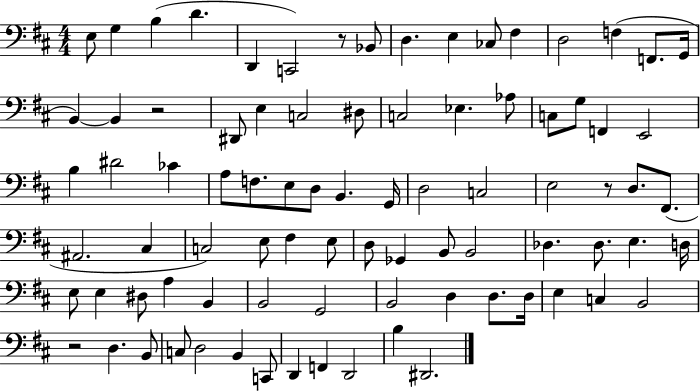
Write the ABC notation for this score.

X:1
T:
M:4/4
L:1/8
K:D clef=bass
E, G,2 (B,2 D3 | D,,2 =C,,4) z _B,, | D,3 E,2 _C, F,2 | D,4 (=F,2 =F,,3/2 G,,/2 |
B,,2-) B,,2 z4 | ^D,, E,2 =C,4 ^D, | =C,4 _E,3 _A, | =C, G, =F,,2 E,,4 |
B,2 ^D4 _C2 | A, =F,3/2 E, D, B,,3 G,,/2 | D,4 =C,4 | E,4 z D,3/2 (F,,3/2 |
^A,,6 C,2 | =C,4) E, F,2 E, | D, _G,,2 B,, B,,4 | _D,3 _D,3/2 E,3 =D,/2 |
E, E,2 ^D, A,2 B,,2 | B,,4 G,,4 | B,,4 D,2 D,3/2 D,/2 | E,2 =C,2 B,,4 |
z4 D,3 B,, | =C, D,4 B,,2 =C,, | D,,2 =F,,2 D,,4 | B,2 ^D,,6 |]